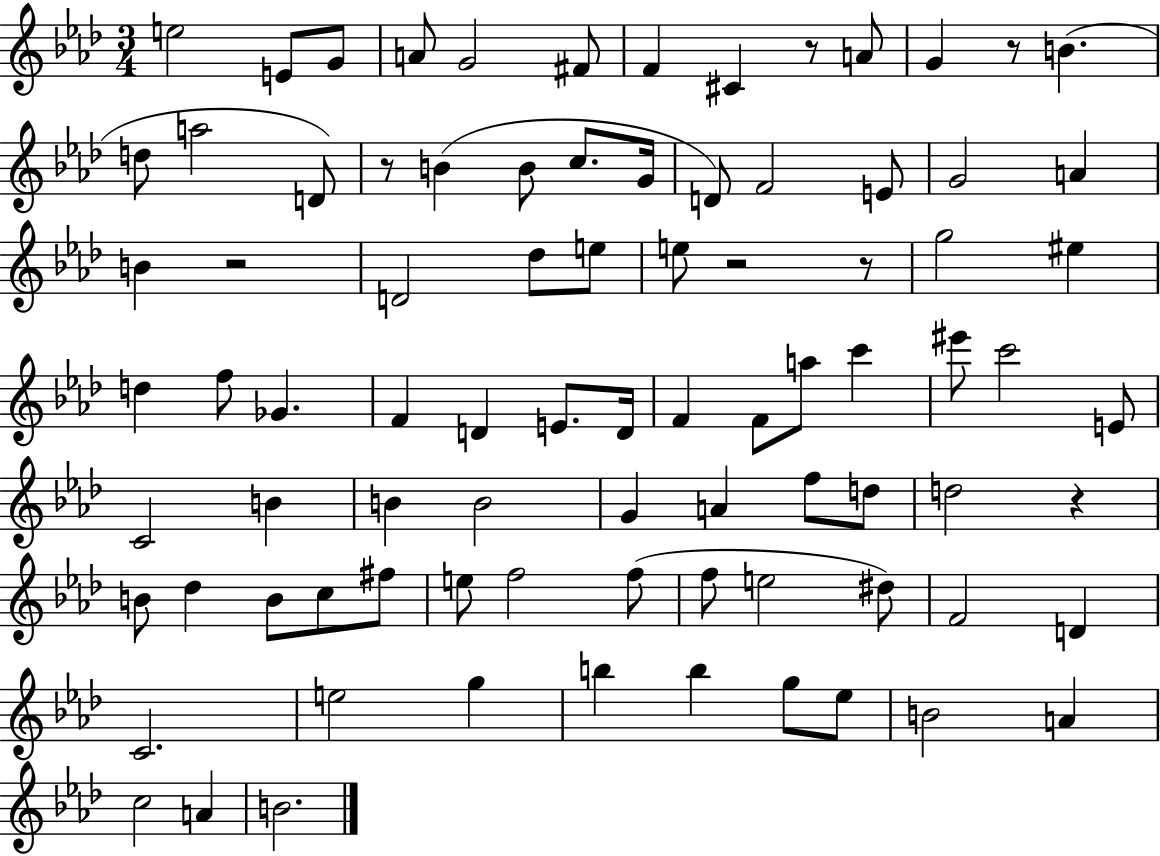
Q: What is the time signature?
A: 3/4